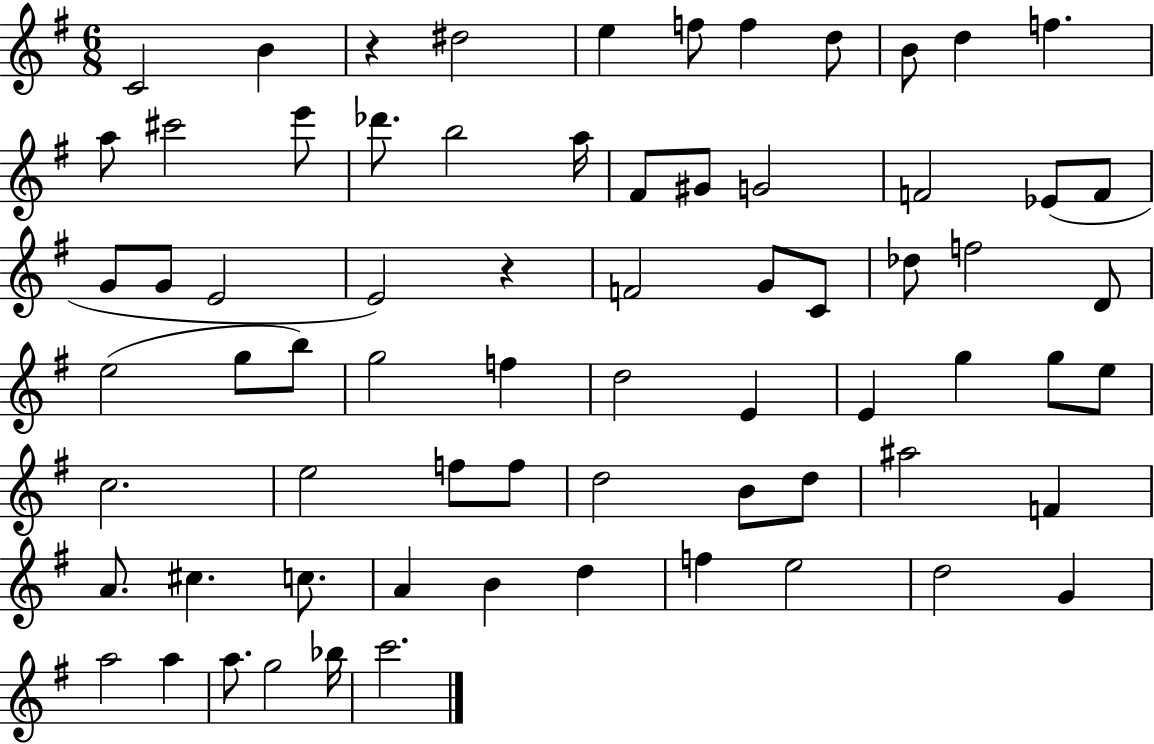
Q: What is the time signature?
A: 6/8